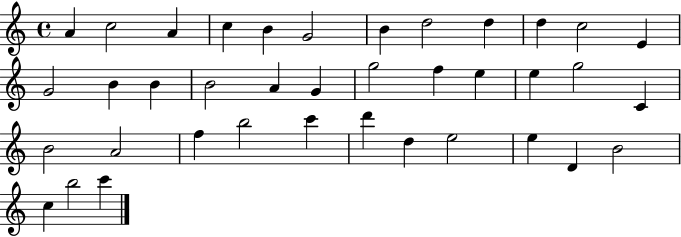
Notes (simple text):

A4/q C5/h A4/q C5/q B4/q G4/h B4/q D5/h D5/q D5/q C5/h E4/q G4/h B4/q B4/q B4/h A4/q G4/q G5/h F5/q E5/q E5/q G5/h C4/q B4/h A4/h F5/q B5/h C6/q D6/q D5/q E5/h E5/q D4/q B4/h C5/q B5/h C6/q